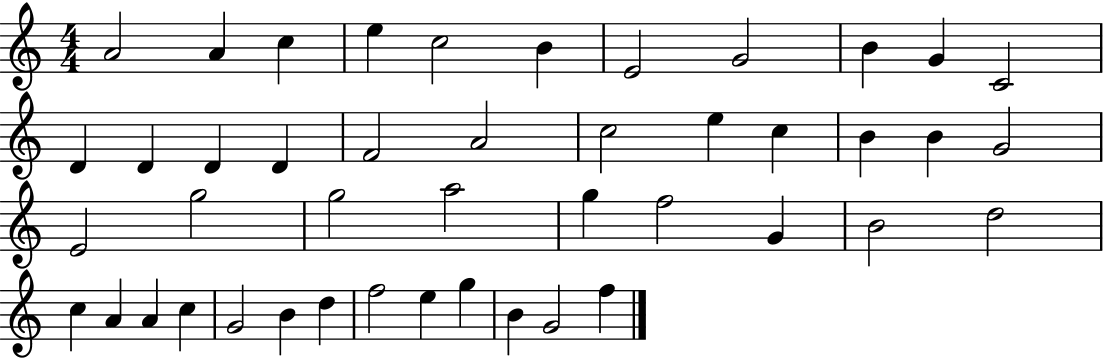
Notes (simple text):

A4/h A4/q C5/q E5/q C5/h B4/q E4/h G4/h B4/q G4/q C4/h D4/q D4/q D4/q D4/q F4/h A4/h C5/h E5/q C5/q B4/q B4/q G4/h E4/h G5/h G5/h A5/h G5/q F5/h G4/q B4/h D5/h C5/q A4/q A4/q C5/q G4/h B4/q D5/q F5/h E5/q G5/q B4/q G4/h F5/q